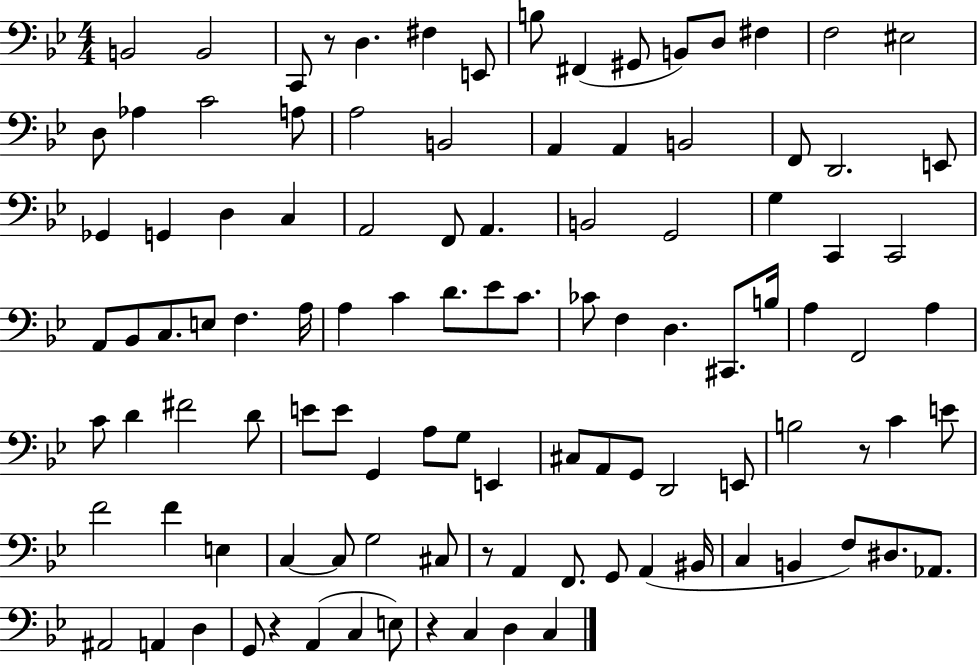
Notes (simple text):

B2/h B2/h C2/e R/e D3/q. F#3/q E2/e B3/e F#2/q G#2/e B2/e D3/e F#3/q F3/h E#3/h D3/e Ab3/q C4/h A3/e A3/h B2/h A2/q A2/q B2/h F2/e D2/h. E2/e Gb2/q G2/q D3/q C3/q A2/h F2/e A2/q. B2/h G2/h G3/q C2/q C2/h A2/e Bb2/e C3/e. E3/e F3/q. A3/s A3/q C4/q D4/e. Eb4/e C4/e. Cb4/e F3/q D3/q. C#2/e. B3/s A3/q F2/h A3/q C4/e D4/q F#4/h D4/e E4/e E4/e G2/q A3/e G3/e E2/q C#3/e A2/e G2/e D2/h E2/e B3/h R/e C4/q E4/e F4/h F4/q E3/q C3/q C3/e G3/h C#3/e R/e A2/q F2/e. G2/e A2/q B#2/s C3/q B2/q F3/e D#3/e. Ab2/e. A#2/h A2/q D3/q G2/e R/q A2/q C3/q E3/e R/q C3/q D3/q C3/q